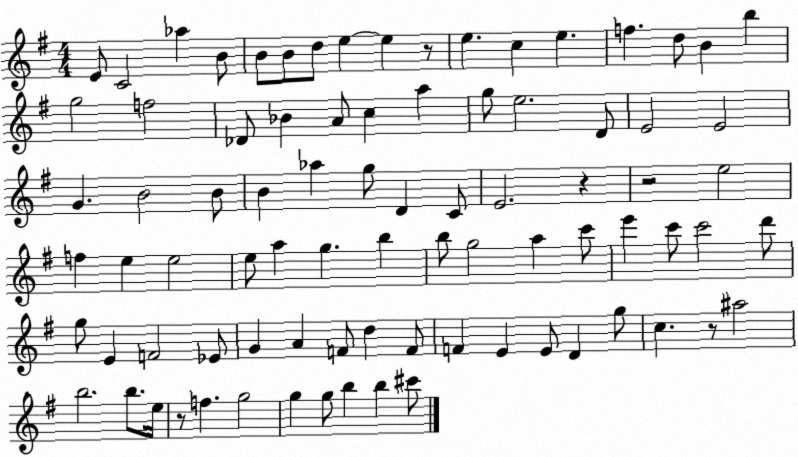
X:1
T:
M:4/4
L:1/8
K:G
E C4 _a2 B | B B d e2- e2 z | e3 c2 e3 | =f3 d B2 b2 |
g4 =f4 | _D _B2 A c2 a2 | g e6 D | E4 E4 |
G3 B4 B | B2 _a2 g D2 C | E6 z2 | z4 e4 |
=f2 e2 e4 | e a2 g3 b2 | b g4 a2 c' | e'2 c' c'4 d' |
g E2 =F4 _E | G2 A2 =F d2 =F | =F2 E2 E D2 g | c3 z ^a4 |
b6 b3/2 e/2 | z =f3 g4 | g2 g b2 b2 ^c' |]